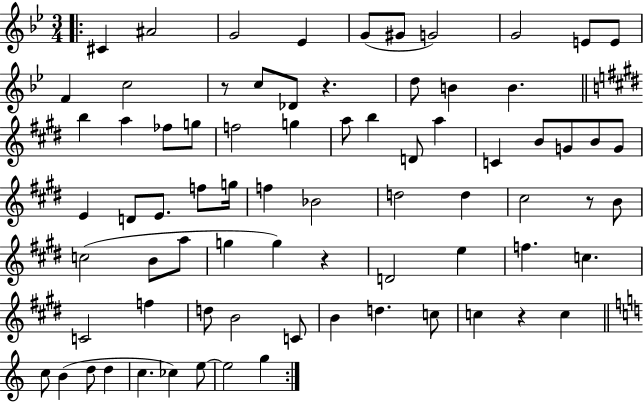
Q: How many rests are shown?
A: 5